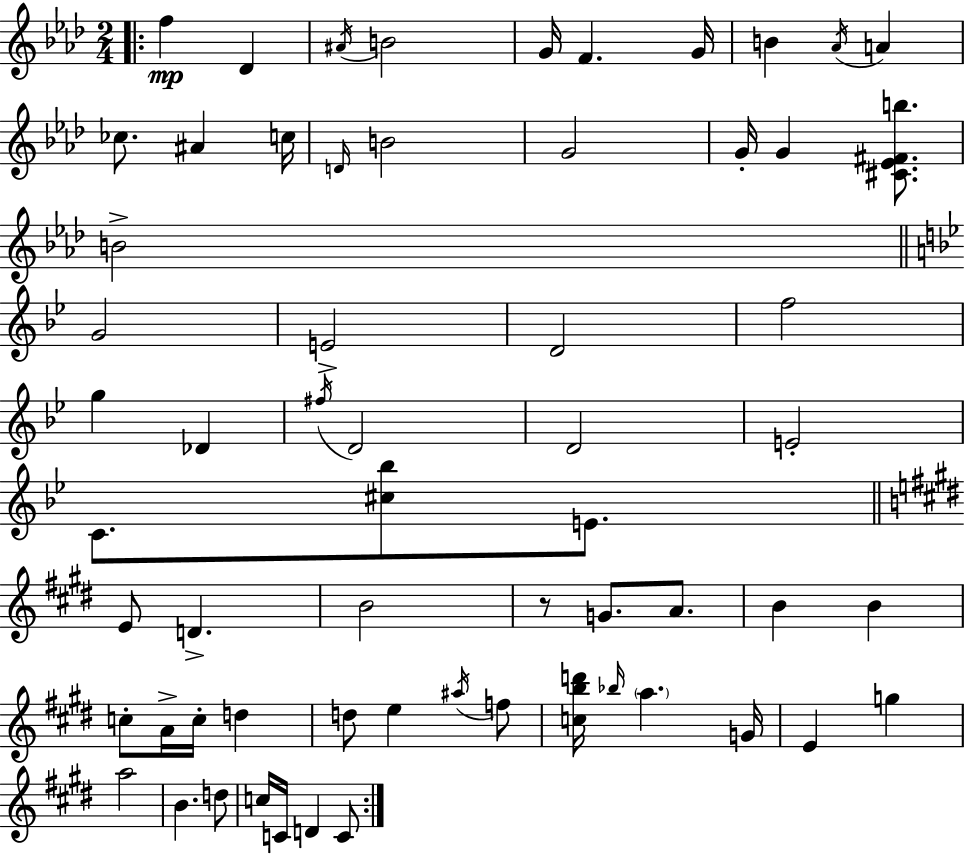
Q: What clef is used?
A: treble